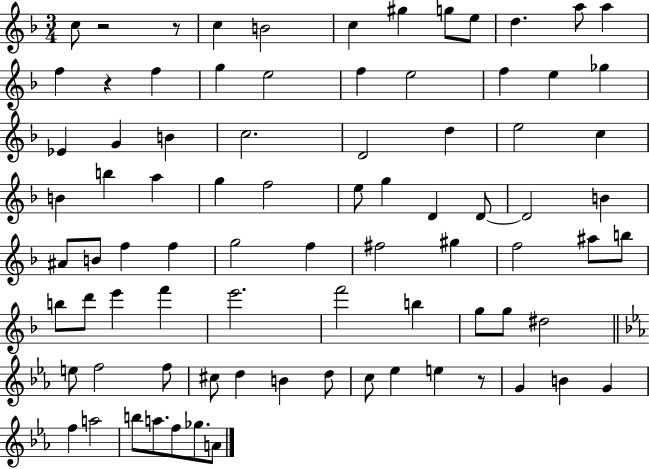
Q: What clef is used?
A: treble